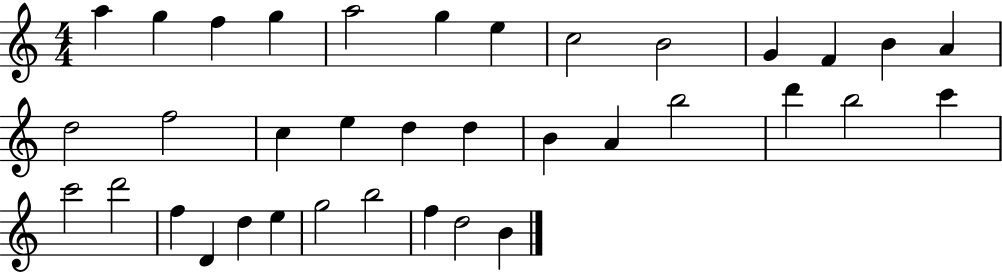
A5/q G5/q F5/q G5/q A5/h G5/q E5/q C5/h B4/h G4/q F4/q B4/q A4/q D5/h F5/h C5/q E5/q D5/q D5/q B4/q A4/q B5/h D6/q B5/h C6/q C6/h D6/h F5/q D4/q D5/q E5/q G5/h B5/h F5/q D5/h B4/q